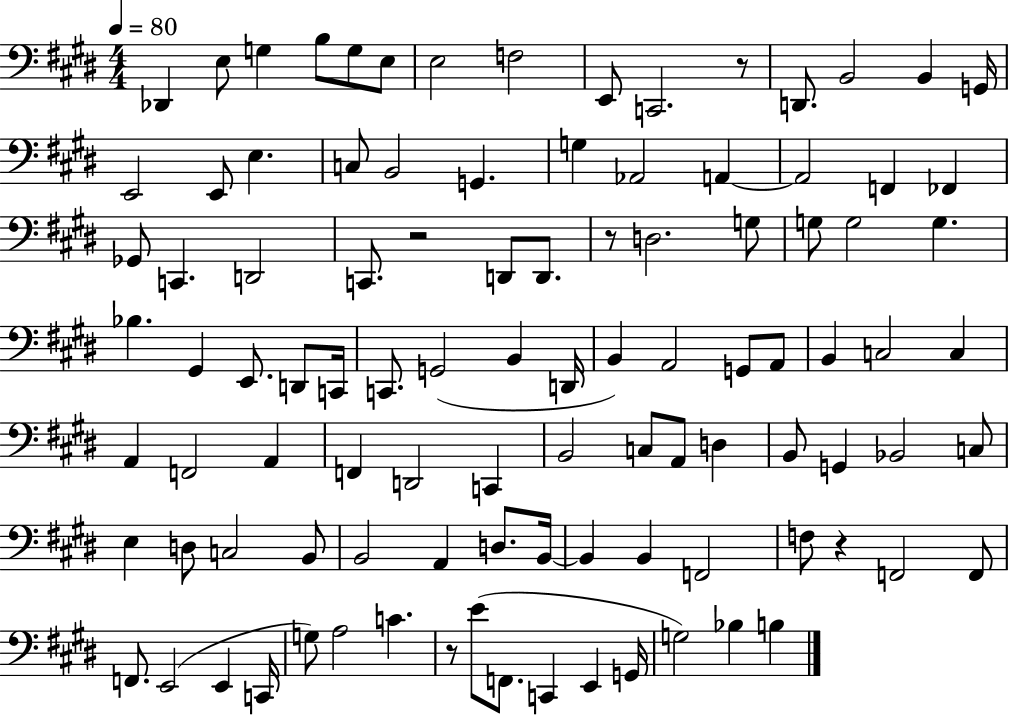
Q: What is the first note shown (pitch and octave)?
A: Db2